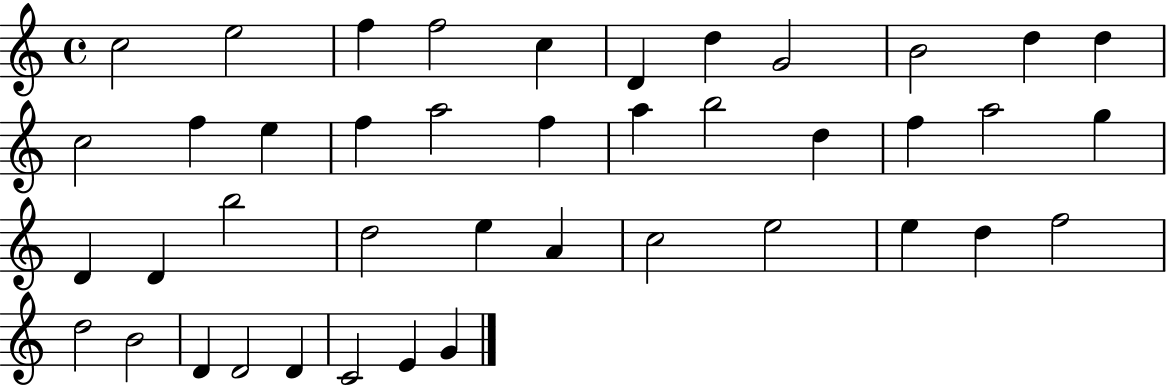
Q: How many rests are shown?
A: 0